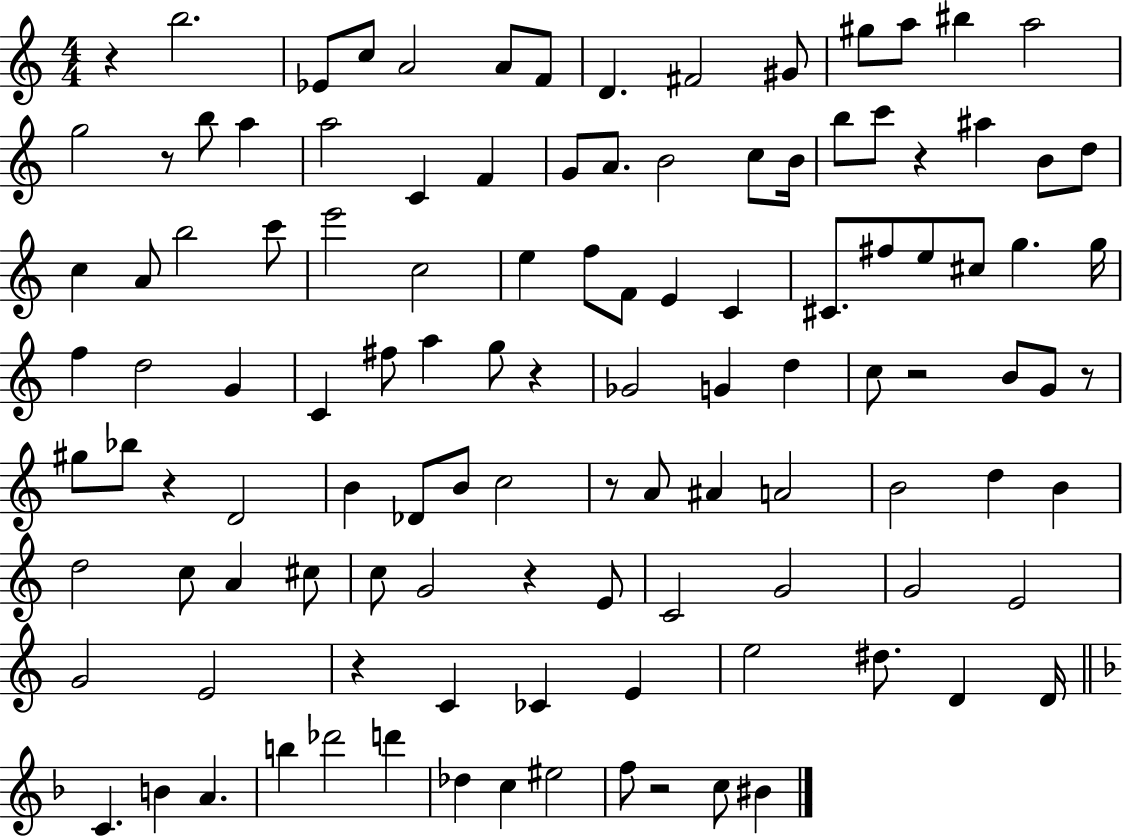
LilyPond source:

{
  \clef treble
  \numericTimeSignature
  \time 4/4
  \key c \major
  r4 b''2. | ees'8 c''8 a'2 a'8 f'8 | d'4. fis'2 gis'8 | gis''8 a''8 bis''4 a''2 | \break g''2 r8 b''8 a''4 | a''2 c'4 f'4 | g'8 a'8. b'2 c''8 b'16 | b''8 c'''8 r4 ais''4 b'8 d''8 | \break c''4 a'8 b''2 c'''8 | e'''2 c''2 | e''4 f''8 f'8 e'4 c'4 | cis'8. fis''8 e''8 cis''8 g''4. g''16 | \break f''4 d''2 g'4 | c'4 fis''8 a''4 g''8 r4 | ges'2 g'4 d''4 | c''8 r2 b'8 g'8 r8 | \break gis''8 bes''8 r4 d'2 | b'4 des'8 b'8 c''2 | r8 a'8 ais'4 a'2 | b'2 d''4 b'4 | \break d''2 c''8 a'4 cis''8 | c''8 g'2 r4 e'8 | c'2 g'2 | g'2 e'2 | \break g'2 e'2 | r4 c'4 ces'4 e'4 | e''2 dis''8. d'4 d'16 | \bar "||" \break \key d \minor c'4. b'4 a'4. | b''4 des'''2 d'''4 | des''4 c''4 eis''2 | f''8 r2 c''8 bis'4 | \break \bar "|."
}